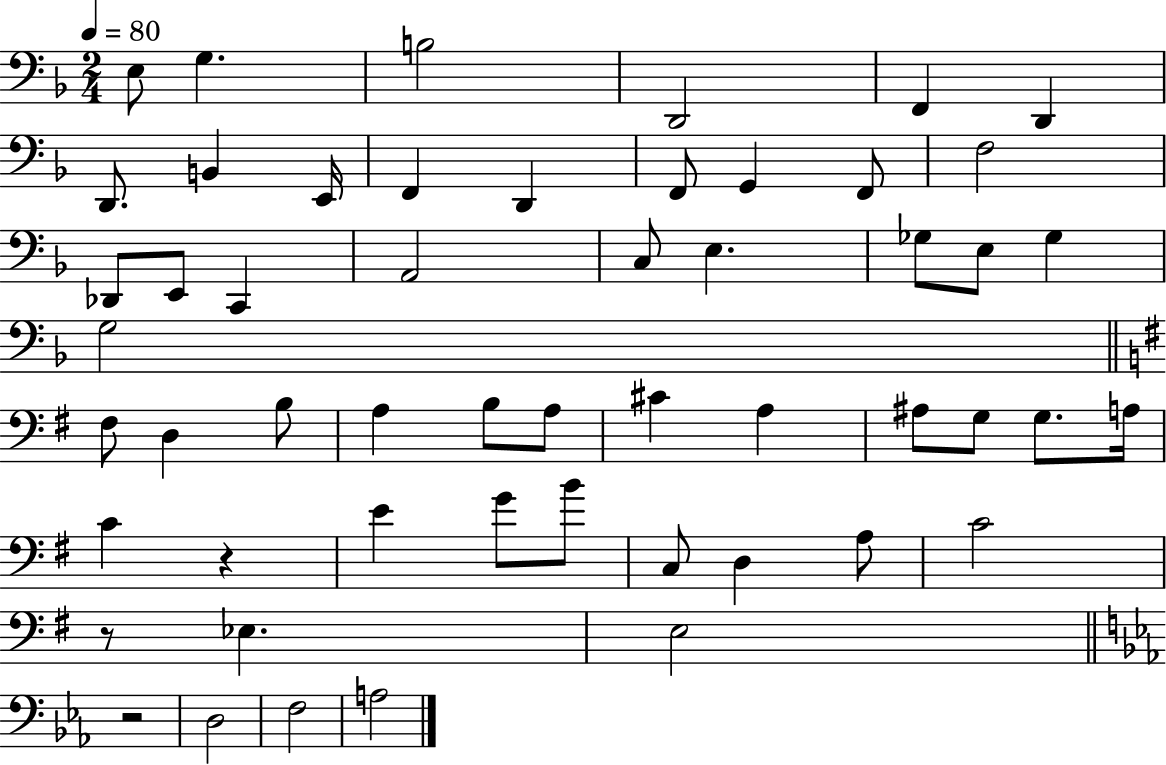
{
  \clef bass
  \numericTimeSignature
  \time 2/4
  \key f \major
  \tempo 4 = 80
  e8 g4. | b2 | d,2 | f,4 d,4 | \break d,8. b,4 e,16 | f,4 d,4 | f,8 g,4 f,8 | f2 | \break des,8 e,8 c,4 | a,2 | c8 e4. | ges8 e8 ges4 | \break g2 | \bar "||" \break \key g \major fis8 d4 b8 | a4 b8 a8 | cis'4 a4 | ais8 g8 g8. a16 | \break c'4 r4 | e'4 g'8 b'8 | c8 d4 a8 | c'2 | \break r8 ees4. | e2 | \bar "||" \break \key c \minor r2 | d2 | f2 | a2 | \break \bar "|."
}